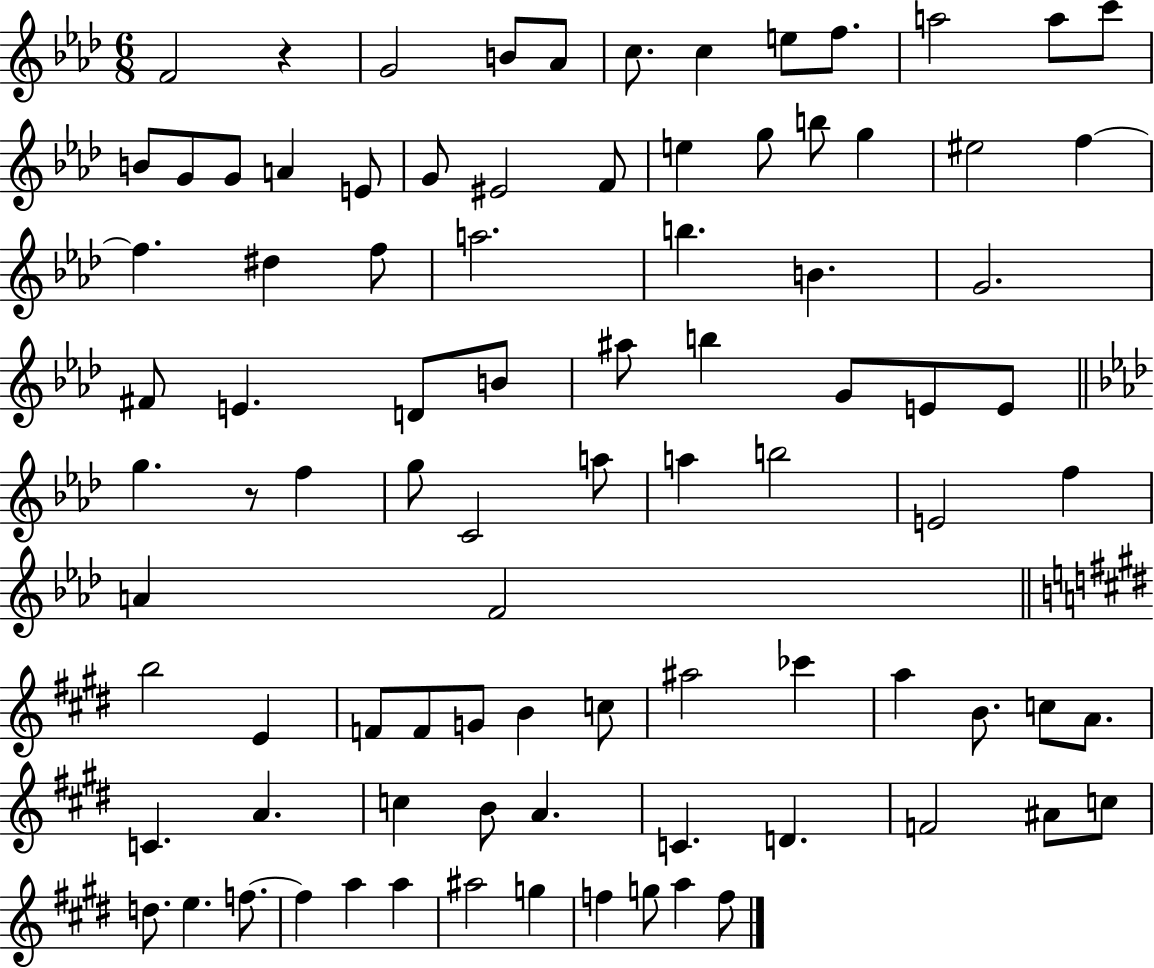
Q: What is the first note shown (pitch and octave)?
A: F4